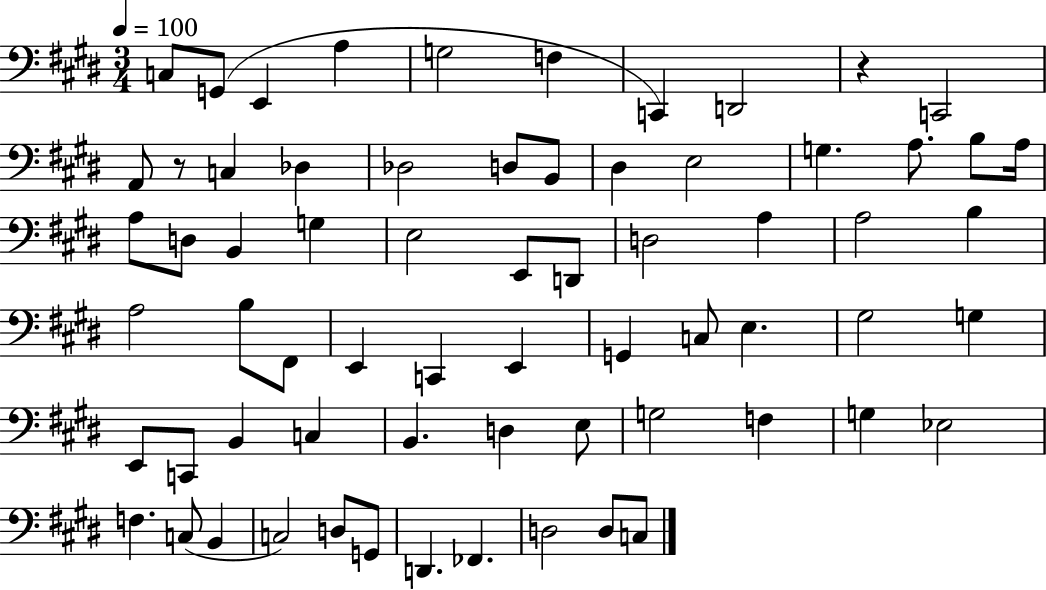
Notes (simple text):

C3/e G2/e E2/q A3/q G3/h F3/q C2/q D2/h R/q C2/h A2/e R/e C3/q Db3/q Db3/h D3/e B2/e D#3/q E3/h G3/q. A3/e. B3/e A3/s A3/e D3/e B2/q G3/q E3/h E2/e D2/e D3/h A3/q A3/h B3/q A3/h B3/e F#2/e E2/q C2/q E2/q G2/q C3/e E3/q. G#3/h G3/q E2/e C2/e B2/q C3/q B2/q. D3/q E3/e G3/h F3/q G3/q Eb3/h F3/q. C3/e B2/q C3/h D3/e G2/e D2/q. Fb2/q. D3/h D3/e C3/e